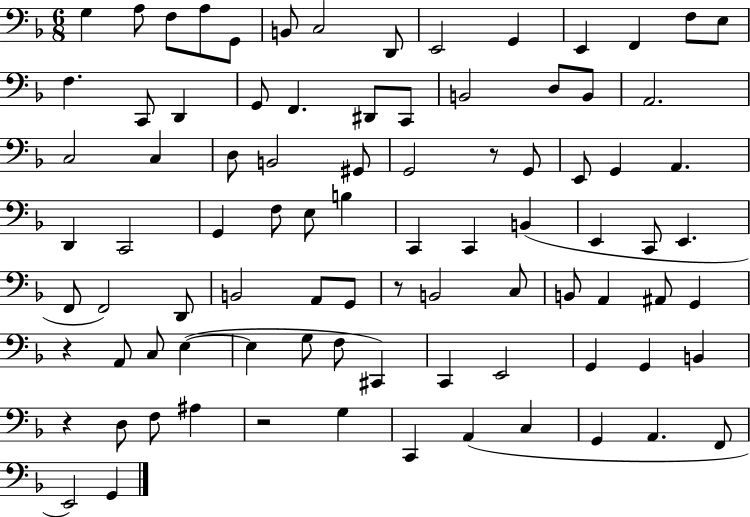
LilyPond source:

{
  \clef bass
  \numericTimeSignature
  \time 6/8
  \key f \major
  g4 a8 f8 a8 g,8 | b,8 c2 d,8 | e,2 g,4 | e,4 f,4 f8 e8 | \break f4. c,8 d,4 | g,8 f,4. dis,8 c,8 | b,2 d8 b,8 | a,2. | \break c2 c4 | d8 b,2 gis,8 | g,2 r8 g,8 | e,8 g,4 a,4. | \break d,4 c,2 | g,4 f8 e8 b4 | c,4 c,4 b,4( | e,4 c,8 e,4. | \break f,8 f,2) d,8 | b,2 a,8 g,8 | r8 b,2 c8 | b,8 a,4 ais,8 g,4 | \break r4 a,8 c8 e4~( | e4 g8 f8 cis,4) | c,4 e,2 | g,4 g,4 b,4 | \break r4 d8 f8 ais4 | r2 g4 | c,4 a,4( c4 | g,4 a,4. f,8 | \break e,2) g,4 | \bar "|."
}